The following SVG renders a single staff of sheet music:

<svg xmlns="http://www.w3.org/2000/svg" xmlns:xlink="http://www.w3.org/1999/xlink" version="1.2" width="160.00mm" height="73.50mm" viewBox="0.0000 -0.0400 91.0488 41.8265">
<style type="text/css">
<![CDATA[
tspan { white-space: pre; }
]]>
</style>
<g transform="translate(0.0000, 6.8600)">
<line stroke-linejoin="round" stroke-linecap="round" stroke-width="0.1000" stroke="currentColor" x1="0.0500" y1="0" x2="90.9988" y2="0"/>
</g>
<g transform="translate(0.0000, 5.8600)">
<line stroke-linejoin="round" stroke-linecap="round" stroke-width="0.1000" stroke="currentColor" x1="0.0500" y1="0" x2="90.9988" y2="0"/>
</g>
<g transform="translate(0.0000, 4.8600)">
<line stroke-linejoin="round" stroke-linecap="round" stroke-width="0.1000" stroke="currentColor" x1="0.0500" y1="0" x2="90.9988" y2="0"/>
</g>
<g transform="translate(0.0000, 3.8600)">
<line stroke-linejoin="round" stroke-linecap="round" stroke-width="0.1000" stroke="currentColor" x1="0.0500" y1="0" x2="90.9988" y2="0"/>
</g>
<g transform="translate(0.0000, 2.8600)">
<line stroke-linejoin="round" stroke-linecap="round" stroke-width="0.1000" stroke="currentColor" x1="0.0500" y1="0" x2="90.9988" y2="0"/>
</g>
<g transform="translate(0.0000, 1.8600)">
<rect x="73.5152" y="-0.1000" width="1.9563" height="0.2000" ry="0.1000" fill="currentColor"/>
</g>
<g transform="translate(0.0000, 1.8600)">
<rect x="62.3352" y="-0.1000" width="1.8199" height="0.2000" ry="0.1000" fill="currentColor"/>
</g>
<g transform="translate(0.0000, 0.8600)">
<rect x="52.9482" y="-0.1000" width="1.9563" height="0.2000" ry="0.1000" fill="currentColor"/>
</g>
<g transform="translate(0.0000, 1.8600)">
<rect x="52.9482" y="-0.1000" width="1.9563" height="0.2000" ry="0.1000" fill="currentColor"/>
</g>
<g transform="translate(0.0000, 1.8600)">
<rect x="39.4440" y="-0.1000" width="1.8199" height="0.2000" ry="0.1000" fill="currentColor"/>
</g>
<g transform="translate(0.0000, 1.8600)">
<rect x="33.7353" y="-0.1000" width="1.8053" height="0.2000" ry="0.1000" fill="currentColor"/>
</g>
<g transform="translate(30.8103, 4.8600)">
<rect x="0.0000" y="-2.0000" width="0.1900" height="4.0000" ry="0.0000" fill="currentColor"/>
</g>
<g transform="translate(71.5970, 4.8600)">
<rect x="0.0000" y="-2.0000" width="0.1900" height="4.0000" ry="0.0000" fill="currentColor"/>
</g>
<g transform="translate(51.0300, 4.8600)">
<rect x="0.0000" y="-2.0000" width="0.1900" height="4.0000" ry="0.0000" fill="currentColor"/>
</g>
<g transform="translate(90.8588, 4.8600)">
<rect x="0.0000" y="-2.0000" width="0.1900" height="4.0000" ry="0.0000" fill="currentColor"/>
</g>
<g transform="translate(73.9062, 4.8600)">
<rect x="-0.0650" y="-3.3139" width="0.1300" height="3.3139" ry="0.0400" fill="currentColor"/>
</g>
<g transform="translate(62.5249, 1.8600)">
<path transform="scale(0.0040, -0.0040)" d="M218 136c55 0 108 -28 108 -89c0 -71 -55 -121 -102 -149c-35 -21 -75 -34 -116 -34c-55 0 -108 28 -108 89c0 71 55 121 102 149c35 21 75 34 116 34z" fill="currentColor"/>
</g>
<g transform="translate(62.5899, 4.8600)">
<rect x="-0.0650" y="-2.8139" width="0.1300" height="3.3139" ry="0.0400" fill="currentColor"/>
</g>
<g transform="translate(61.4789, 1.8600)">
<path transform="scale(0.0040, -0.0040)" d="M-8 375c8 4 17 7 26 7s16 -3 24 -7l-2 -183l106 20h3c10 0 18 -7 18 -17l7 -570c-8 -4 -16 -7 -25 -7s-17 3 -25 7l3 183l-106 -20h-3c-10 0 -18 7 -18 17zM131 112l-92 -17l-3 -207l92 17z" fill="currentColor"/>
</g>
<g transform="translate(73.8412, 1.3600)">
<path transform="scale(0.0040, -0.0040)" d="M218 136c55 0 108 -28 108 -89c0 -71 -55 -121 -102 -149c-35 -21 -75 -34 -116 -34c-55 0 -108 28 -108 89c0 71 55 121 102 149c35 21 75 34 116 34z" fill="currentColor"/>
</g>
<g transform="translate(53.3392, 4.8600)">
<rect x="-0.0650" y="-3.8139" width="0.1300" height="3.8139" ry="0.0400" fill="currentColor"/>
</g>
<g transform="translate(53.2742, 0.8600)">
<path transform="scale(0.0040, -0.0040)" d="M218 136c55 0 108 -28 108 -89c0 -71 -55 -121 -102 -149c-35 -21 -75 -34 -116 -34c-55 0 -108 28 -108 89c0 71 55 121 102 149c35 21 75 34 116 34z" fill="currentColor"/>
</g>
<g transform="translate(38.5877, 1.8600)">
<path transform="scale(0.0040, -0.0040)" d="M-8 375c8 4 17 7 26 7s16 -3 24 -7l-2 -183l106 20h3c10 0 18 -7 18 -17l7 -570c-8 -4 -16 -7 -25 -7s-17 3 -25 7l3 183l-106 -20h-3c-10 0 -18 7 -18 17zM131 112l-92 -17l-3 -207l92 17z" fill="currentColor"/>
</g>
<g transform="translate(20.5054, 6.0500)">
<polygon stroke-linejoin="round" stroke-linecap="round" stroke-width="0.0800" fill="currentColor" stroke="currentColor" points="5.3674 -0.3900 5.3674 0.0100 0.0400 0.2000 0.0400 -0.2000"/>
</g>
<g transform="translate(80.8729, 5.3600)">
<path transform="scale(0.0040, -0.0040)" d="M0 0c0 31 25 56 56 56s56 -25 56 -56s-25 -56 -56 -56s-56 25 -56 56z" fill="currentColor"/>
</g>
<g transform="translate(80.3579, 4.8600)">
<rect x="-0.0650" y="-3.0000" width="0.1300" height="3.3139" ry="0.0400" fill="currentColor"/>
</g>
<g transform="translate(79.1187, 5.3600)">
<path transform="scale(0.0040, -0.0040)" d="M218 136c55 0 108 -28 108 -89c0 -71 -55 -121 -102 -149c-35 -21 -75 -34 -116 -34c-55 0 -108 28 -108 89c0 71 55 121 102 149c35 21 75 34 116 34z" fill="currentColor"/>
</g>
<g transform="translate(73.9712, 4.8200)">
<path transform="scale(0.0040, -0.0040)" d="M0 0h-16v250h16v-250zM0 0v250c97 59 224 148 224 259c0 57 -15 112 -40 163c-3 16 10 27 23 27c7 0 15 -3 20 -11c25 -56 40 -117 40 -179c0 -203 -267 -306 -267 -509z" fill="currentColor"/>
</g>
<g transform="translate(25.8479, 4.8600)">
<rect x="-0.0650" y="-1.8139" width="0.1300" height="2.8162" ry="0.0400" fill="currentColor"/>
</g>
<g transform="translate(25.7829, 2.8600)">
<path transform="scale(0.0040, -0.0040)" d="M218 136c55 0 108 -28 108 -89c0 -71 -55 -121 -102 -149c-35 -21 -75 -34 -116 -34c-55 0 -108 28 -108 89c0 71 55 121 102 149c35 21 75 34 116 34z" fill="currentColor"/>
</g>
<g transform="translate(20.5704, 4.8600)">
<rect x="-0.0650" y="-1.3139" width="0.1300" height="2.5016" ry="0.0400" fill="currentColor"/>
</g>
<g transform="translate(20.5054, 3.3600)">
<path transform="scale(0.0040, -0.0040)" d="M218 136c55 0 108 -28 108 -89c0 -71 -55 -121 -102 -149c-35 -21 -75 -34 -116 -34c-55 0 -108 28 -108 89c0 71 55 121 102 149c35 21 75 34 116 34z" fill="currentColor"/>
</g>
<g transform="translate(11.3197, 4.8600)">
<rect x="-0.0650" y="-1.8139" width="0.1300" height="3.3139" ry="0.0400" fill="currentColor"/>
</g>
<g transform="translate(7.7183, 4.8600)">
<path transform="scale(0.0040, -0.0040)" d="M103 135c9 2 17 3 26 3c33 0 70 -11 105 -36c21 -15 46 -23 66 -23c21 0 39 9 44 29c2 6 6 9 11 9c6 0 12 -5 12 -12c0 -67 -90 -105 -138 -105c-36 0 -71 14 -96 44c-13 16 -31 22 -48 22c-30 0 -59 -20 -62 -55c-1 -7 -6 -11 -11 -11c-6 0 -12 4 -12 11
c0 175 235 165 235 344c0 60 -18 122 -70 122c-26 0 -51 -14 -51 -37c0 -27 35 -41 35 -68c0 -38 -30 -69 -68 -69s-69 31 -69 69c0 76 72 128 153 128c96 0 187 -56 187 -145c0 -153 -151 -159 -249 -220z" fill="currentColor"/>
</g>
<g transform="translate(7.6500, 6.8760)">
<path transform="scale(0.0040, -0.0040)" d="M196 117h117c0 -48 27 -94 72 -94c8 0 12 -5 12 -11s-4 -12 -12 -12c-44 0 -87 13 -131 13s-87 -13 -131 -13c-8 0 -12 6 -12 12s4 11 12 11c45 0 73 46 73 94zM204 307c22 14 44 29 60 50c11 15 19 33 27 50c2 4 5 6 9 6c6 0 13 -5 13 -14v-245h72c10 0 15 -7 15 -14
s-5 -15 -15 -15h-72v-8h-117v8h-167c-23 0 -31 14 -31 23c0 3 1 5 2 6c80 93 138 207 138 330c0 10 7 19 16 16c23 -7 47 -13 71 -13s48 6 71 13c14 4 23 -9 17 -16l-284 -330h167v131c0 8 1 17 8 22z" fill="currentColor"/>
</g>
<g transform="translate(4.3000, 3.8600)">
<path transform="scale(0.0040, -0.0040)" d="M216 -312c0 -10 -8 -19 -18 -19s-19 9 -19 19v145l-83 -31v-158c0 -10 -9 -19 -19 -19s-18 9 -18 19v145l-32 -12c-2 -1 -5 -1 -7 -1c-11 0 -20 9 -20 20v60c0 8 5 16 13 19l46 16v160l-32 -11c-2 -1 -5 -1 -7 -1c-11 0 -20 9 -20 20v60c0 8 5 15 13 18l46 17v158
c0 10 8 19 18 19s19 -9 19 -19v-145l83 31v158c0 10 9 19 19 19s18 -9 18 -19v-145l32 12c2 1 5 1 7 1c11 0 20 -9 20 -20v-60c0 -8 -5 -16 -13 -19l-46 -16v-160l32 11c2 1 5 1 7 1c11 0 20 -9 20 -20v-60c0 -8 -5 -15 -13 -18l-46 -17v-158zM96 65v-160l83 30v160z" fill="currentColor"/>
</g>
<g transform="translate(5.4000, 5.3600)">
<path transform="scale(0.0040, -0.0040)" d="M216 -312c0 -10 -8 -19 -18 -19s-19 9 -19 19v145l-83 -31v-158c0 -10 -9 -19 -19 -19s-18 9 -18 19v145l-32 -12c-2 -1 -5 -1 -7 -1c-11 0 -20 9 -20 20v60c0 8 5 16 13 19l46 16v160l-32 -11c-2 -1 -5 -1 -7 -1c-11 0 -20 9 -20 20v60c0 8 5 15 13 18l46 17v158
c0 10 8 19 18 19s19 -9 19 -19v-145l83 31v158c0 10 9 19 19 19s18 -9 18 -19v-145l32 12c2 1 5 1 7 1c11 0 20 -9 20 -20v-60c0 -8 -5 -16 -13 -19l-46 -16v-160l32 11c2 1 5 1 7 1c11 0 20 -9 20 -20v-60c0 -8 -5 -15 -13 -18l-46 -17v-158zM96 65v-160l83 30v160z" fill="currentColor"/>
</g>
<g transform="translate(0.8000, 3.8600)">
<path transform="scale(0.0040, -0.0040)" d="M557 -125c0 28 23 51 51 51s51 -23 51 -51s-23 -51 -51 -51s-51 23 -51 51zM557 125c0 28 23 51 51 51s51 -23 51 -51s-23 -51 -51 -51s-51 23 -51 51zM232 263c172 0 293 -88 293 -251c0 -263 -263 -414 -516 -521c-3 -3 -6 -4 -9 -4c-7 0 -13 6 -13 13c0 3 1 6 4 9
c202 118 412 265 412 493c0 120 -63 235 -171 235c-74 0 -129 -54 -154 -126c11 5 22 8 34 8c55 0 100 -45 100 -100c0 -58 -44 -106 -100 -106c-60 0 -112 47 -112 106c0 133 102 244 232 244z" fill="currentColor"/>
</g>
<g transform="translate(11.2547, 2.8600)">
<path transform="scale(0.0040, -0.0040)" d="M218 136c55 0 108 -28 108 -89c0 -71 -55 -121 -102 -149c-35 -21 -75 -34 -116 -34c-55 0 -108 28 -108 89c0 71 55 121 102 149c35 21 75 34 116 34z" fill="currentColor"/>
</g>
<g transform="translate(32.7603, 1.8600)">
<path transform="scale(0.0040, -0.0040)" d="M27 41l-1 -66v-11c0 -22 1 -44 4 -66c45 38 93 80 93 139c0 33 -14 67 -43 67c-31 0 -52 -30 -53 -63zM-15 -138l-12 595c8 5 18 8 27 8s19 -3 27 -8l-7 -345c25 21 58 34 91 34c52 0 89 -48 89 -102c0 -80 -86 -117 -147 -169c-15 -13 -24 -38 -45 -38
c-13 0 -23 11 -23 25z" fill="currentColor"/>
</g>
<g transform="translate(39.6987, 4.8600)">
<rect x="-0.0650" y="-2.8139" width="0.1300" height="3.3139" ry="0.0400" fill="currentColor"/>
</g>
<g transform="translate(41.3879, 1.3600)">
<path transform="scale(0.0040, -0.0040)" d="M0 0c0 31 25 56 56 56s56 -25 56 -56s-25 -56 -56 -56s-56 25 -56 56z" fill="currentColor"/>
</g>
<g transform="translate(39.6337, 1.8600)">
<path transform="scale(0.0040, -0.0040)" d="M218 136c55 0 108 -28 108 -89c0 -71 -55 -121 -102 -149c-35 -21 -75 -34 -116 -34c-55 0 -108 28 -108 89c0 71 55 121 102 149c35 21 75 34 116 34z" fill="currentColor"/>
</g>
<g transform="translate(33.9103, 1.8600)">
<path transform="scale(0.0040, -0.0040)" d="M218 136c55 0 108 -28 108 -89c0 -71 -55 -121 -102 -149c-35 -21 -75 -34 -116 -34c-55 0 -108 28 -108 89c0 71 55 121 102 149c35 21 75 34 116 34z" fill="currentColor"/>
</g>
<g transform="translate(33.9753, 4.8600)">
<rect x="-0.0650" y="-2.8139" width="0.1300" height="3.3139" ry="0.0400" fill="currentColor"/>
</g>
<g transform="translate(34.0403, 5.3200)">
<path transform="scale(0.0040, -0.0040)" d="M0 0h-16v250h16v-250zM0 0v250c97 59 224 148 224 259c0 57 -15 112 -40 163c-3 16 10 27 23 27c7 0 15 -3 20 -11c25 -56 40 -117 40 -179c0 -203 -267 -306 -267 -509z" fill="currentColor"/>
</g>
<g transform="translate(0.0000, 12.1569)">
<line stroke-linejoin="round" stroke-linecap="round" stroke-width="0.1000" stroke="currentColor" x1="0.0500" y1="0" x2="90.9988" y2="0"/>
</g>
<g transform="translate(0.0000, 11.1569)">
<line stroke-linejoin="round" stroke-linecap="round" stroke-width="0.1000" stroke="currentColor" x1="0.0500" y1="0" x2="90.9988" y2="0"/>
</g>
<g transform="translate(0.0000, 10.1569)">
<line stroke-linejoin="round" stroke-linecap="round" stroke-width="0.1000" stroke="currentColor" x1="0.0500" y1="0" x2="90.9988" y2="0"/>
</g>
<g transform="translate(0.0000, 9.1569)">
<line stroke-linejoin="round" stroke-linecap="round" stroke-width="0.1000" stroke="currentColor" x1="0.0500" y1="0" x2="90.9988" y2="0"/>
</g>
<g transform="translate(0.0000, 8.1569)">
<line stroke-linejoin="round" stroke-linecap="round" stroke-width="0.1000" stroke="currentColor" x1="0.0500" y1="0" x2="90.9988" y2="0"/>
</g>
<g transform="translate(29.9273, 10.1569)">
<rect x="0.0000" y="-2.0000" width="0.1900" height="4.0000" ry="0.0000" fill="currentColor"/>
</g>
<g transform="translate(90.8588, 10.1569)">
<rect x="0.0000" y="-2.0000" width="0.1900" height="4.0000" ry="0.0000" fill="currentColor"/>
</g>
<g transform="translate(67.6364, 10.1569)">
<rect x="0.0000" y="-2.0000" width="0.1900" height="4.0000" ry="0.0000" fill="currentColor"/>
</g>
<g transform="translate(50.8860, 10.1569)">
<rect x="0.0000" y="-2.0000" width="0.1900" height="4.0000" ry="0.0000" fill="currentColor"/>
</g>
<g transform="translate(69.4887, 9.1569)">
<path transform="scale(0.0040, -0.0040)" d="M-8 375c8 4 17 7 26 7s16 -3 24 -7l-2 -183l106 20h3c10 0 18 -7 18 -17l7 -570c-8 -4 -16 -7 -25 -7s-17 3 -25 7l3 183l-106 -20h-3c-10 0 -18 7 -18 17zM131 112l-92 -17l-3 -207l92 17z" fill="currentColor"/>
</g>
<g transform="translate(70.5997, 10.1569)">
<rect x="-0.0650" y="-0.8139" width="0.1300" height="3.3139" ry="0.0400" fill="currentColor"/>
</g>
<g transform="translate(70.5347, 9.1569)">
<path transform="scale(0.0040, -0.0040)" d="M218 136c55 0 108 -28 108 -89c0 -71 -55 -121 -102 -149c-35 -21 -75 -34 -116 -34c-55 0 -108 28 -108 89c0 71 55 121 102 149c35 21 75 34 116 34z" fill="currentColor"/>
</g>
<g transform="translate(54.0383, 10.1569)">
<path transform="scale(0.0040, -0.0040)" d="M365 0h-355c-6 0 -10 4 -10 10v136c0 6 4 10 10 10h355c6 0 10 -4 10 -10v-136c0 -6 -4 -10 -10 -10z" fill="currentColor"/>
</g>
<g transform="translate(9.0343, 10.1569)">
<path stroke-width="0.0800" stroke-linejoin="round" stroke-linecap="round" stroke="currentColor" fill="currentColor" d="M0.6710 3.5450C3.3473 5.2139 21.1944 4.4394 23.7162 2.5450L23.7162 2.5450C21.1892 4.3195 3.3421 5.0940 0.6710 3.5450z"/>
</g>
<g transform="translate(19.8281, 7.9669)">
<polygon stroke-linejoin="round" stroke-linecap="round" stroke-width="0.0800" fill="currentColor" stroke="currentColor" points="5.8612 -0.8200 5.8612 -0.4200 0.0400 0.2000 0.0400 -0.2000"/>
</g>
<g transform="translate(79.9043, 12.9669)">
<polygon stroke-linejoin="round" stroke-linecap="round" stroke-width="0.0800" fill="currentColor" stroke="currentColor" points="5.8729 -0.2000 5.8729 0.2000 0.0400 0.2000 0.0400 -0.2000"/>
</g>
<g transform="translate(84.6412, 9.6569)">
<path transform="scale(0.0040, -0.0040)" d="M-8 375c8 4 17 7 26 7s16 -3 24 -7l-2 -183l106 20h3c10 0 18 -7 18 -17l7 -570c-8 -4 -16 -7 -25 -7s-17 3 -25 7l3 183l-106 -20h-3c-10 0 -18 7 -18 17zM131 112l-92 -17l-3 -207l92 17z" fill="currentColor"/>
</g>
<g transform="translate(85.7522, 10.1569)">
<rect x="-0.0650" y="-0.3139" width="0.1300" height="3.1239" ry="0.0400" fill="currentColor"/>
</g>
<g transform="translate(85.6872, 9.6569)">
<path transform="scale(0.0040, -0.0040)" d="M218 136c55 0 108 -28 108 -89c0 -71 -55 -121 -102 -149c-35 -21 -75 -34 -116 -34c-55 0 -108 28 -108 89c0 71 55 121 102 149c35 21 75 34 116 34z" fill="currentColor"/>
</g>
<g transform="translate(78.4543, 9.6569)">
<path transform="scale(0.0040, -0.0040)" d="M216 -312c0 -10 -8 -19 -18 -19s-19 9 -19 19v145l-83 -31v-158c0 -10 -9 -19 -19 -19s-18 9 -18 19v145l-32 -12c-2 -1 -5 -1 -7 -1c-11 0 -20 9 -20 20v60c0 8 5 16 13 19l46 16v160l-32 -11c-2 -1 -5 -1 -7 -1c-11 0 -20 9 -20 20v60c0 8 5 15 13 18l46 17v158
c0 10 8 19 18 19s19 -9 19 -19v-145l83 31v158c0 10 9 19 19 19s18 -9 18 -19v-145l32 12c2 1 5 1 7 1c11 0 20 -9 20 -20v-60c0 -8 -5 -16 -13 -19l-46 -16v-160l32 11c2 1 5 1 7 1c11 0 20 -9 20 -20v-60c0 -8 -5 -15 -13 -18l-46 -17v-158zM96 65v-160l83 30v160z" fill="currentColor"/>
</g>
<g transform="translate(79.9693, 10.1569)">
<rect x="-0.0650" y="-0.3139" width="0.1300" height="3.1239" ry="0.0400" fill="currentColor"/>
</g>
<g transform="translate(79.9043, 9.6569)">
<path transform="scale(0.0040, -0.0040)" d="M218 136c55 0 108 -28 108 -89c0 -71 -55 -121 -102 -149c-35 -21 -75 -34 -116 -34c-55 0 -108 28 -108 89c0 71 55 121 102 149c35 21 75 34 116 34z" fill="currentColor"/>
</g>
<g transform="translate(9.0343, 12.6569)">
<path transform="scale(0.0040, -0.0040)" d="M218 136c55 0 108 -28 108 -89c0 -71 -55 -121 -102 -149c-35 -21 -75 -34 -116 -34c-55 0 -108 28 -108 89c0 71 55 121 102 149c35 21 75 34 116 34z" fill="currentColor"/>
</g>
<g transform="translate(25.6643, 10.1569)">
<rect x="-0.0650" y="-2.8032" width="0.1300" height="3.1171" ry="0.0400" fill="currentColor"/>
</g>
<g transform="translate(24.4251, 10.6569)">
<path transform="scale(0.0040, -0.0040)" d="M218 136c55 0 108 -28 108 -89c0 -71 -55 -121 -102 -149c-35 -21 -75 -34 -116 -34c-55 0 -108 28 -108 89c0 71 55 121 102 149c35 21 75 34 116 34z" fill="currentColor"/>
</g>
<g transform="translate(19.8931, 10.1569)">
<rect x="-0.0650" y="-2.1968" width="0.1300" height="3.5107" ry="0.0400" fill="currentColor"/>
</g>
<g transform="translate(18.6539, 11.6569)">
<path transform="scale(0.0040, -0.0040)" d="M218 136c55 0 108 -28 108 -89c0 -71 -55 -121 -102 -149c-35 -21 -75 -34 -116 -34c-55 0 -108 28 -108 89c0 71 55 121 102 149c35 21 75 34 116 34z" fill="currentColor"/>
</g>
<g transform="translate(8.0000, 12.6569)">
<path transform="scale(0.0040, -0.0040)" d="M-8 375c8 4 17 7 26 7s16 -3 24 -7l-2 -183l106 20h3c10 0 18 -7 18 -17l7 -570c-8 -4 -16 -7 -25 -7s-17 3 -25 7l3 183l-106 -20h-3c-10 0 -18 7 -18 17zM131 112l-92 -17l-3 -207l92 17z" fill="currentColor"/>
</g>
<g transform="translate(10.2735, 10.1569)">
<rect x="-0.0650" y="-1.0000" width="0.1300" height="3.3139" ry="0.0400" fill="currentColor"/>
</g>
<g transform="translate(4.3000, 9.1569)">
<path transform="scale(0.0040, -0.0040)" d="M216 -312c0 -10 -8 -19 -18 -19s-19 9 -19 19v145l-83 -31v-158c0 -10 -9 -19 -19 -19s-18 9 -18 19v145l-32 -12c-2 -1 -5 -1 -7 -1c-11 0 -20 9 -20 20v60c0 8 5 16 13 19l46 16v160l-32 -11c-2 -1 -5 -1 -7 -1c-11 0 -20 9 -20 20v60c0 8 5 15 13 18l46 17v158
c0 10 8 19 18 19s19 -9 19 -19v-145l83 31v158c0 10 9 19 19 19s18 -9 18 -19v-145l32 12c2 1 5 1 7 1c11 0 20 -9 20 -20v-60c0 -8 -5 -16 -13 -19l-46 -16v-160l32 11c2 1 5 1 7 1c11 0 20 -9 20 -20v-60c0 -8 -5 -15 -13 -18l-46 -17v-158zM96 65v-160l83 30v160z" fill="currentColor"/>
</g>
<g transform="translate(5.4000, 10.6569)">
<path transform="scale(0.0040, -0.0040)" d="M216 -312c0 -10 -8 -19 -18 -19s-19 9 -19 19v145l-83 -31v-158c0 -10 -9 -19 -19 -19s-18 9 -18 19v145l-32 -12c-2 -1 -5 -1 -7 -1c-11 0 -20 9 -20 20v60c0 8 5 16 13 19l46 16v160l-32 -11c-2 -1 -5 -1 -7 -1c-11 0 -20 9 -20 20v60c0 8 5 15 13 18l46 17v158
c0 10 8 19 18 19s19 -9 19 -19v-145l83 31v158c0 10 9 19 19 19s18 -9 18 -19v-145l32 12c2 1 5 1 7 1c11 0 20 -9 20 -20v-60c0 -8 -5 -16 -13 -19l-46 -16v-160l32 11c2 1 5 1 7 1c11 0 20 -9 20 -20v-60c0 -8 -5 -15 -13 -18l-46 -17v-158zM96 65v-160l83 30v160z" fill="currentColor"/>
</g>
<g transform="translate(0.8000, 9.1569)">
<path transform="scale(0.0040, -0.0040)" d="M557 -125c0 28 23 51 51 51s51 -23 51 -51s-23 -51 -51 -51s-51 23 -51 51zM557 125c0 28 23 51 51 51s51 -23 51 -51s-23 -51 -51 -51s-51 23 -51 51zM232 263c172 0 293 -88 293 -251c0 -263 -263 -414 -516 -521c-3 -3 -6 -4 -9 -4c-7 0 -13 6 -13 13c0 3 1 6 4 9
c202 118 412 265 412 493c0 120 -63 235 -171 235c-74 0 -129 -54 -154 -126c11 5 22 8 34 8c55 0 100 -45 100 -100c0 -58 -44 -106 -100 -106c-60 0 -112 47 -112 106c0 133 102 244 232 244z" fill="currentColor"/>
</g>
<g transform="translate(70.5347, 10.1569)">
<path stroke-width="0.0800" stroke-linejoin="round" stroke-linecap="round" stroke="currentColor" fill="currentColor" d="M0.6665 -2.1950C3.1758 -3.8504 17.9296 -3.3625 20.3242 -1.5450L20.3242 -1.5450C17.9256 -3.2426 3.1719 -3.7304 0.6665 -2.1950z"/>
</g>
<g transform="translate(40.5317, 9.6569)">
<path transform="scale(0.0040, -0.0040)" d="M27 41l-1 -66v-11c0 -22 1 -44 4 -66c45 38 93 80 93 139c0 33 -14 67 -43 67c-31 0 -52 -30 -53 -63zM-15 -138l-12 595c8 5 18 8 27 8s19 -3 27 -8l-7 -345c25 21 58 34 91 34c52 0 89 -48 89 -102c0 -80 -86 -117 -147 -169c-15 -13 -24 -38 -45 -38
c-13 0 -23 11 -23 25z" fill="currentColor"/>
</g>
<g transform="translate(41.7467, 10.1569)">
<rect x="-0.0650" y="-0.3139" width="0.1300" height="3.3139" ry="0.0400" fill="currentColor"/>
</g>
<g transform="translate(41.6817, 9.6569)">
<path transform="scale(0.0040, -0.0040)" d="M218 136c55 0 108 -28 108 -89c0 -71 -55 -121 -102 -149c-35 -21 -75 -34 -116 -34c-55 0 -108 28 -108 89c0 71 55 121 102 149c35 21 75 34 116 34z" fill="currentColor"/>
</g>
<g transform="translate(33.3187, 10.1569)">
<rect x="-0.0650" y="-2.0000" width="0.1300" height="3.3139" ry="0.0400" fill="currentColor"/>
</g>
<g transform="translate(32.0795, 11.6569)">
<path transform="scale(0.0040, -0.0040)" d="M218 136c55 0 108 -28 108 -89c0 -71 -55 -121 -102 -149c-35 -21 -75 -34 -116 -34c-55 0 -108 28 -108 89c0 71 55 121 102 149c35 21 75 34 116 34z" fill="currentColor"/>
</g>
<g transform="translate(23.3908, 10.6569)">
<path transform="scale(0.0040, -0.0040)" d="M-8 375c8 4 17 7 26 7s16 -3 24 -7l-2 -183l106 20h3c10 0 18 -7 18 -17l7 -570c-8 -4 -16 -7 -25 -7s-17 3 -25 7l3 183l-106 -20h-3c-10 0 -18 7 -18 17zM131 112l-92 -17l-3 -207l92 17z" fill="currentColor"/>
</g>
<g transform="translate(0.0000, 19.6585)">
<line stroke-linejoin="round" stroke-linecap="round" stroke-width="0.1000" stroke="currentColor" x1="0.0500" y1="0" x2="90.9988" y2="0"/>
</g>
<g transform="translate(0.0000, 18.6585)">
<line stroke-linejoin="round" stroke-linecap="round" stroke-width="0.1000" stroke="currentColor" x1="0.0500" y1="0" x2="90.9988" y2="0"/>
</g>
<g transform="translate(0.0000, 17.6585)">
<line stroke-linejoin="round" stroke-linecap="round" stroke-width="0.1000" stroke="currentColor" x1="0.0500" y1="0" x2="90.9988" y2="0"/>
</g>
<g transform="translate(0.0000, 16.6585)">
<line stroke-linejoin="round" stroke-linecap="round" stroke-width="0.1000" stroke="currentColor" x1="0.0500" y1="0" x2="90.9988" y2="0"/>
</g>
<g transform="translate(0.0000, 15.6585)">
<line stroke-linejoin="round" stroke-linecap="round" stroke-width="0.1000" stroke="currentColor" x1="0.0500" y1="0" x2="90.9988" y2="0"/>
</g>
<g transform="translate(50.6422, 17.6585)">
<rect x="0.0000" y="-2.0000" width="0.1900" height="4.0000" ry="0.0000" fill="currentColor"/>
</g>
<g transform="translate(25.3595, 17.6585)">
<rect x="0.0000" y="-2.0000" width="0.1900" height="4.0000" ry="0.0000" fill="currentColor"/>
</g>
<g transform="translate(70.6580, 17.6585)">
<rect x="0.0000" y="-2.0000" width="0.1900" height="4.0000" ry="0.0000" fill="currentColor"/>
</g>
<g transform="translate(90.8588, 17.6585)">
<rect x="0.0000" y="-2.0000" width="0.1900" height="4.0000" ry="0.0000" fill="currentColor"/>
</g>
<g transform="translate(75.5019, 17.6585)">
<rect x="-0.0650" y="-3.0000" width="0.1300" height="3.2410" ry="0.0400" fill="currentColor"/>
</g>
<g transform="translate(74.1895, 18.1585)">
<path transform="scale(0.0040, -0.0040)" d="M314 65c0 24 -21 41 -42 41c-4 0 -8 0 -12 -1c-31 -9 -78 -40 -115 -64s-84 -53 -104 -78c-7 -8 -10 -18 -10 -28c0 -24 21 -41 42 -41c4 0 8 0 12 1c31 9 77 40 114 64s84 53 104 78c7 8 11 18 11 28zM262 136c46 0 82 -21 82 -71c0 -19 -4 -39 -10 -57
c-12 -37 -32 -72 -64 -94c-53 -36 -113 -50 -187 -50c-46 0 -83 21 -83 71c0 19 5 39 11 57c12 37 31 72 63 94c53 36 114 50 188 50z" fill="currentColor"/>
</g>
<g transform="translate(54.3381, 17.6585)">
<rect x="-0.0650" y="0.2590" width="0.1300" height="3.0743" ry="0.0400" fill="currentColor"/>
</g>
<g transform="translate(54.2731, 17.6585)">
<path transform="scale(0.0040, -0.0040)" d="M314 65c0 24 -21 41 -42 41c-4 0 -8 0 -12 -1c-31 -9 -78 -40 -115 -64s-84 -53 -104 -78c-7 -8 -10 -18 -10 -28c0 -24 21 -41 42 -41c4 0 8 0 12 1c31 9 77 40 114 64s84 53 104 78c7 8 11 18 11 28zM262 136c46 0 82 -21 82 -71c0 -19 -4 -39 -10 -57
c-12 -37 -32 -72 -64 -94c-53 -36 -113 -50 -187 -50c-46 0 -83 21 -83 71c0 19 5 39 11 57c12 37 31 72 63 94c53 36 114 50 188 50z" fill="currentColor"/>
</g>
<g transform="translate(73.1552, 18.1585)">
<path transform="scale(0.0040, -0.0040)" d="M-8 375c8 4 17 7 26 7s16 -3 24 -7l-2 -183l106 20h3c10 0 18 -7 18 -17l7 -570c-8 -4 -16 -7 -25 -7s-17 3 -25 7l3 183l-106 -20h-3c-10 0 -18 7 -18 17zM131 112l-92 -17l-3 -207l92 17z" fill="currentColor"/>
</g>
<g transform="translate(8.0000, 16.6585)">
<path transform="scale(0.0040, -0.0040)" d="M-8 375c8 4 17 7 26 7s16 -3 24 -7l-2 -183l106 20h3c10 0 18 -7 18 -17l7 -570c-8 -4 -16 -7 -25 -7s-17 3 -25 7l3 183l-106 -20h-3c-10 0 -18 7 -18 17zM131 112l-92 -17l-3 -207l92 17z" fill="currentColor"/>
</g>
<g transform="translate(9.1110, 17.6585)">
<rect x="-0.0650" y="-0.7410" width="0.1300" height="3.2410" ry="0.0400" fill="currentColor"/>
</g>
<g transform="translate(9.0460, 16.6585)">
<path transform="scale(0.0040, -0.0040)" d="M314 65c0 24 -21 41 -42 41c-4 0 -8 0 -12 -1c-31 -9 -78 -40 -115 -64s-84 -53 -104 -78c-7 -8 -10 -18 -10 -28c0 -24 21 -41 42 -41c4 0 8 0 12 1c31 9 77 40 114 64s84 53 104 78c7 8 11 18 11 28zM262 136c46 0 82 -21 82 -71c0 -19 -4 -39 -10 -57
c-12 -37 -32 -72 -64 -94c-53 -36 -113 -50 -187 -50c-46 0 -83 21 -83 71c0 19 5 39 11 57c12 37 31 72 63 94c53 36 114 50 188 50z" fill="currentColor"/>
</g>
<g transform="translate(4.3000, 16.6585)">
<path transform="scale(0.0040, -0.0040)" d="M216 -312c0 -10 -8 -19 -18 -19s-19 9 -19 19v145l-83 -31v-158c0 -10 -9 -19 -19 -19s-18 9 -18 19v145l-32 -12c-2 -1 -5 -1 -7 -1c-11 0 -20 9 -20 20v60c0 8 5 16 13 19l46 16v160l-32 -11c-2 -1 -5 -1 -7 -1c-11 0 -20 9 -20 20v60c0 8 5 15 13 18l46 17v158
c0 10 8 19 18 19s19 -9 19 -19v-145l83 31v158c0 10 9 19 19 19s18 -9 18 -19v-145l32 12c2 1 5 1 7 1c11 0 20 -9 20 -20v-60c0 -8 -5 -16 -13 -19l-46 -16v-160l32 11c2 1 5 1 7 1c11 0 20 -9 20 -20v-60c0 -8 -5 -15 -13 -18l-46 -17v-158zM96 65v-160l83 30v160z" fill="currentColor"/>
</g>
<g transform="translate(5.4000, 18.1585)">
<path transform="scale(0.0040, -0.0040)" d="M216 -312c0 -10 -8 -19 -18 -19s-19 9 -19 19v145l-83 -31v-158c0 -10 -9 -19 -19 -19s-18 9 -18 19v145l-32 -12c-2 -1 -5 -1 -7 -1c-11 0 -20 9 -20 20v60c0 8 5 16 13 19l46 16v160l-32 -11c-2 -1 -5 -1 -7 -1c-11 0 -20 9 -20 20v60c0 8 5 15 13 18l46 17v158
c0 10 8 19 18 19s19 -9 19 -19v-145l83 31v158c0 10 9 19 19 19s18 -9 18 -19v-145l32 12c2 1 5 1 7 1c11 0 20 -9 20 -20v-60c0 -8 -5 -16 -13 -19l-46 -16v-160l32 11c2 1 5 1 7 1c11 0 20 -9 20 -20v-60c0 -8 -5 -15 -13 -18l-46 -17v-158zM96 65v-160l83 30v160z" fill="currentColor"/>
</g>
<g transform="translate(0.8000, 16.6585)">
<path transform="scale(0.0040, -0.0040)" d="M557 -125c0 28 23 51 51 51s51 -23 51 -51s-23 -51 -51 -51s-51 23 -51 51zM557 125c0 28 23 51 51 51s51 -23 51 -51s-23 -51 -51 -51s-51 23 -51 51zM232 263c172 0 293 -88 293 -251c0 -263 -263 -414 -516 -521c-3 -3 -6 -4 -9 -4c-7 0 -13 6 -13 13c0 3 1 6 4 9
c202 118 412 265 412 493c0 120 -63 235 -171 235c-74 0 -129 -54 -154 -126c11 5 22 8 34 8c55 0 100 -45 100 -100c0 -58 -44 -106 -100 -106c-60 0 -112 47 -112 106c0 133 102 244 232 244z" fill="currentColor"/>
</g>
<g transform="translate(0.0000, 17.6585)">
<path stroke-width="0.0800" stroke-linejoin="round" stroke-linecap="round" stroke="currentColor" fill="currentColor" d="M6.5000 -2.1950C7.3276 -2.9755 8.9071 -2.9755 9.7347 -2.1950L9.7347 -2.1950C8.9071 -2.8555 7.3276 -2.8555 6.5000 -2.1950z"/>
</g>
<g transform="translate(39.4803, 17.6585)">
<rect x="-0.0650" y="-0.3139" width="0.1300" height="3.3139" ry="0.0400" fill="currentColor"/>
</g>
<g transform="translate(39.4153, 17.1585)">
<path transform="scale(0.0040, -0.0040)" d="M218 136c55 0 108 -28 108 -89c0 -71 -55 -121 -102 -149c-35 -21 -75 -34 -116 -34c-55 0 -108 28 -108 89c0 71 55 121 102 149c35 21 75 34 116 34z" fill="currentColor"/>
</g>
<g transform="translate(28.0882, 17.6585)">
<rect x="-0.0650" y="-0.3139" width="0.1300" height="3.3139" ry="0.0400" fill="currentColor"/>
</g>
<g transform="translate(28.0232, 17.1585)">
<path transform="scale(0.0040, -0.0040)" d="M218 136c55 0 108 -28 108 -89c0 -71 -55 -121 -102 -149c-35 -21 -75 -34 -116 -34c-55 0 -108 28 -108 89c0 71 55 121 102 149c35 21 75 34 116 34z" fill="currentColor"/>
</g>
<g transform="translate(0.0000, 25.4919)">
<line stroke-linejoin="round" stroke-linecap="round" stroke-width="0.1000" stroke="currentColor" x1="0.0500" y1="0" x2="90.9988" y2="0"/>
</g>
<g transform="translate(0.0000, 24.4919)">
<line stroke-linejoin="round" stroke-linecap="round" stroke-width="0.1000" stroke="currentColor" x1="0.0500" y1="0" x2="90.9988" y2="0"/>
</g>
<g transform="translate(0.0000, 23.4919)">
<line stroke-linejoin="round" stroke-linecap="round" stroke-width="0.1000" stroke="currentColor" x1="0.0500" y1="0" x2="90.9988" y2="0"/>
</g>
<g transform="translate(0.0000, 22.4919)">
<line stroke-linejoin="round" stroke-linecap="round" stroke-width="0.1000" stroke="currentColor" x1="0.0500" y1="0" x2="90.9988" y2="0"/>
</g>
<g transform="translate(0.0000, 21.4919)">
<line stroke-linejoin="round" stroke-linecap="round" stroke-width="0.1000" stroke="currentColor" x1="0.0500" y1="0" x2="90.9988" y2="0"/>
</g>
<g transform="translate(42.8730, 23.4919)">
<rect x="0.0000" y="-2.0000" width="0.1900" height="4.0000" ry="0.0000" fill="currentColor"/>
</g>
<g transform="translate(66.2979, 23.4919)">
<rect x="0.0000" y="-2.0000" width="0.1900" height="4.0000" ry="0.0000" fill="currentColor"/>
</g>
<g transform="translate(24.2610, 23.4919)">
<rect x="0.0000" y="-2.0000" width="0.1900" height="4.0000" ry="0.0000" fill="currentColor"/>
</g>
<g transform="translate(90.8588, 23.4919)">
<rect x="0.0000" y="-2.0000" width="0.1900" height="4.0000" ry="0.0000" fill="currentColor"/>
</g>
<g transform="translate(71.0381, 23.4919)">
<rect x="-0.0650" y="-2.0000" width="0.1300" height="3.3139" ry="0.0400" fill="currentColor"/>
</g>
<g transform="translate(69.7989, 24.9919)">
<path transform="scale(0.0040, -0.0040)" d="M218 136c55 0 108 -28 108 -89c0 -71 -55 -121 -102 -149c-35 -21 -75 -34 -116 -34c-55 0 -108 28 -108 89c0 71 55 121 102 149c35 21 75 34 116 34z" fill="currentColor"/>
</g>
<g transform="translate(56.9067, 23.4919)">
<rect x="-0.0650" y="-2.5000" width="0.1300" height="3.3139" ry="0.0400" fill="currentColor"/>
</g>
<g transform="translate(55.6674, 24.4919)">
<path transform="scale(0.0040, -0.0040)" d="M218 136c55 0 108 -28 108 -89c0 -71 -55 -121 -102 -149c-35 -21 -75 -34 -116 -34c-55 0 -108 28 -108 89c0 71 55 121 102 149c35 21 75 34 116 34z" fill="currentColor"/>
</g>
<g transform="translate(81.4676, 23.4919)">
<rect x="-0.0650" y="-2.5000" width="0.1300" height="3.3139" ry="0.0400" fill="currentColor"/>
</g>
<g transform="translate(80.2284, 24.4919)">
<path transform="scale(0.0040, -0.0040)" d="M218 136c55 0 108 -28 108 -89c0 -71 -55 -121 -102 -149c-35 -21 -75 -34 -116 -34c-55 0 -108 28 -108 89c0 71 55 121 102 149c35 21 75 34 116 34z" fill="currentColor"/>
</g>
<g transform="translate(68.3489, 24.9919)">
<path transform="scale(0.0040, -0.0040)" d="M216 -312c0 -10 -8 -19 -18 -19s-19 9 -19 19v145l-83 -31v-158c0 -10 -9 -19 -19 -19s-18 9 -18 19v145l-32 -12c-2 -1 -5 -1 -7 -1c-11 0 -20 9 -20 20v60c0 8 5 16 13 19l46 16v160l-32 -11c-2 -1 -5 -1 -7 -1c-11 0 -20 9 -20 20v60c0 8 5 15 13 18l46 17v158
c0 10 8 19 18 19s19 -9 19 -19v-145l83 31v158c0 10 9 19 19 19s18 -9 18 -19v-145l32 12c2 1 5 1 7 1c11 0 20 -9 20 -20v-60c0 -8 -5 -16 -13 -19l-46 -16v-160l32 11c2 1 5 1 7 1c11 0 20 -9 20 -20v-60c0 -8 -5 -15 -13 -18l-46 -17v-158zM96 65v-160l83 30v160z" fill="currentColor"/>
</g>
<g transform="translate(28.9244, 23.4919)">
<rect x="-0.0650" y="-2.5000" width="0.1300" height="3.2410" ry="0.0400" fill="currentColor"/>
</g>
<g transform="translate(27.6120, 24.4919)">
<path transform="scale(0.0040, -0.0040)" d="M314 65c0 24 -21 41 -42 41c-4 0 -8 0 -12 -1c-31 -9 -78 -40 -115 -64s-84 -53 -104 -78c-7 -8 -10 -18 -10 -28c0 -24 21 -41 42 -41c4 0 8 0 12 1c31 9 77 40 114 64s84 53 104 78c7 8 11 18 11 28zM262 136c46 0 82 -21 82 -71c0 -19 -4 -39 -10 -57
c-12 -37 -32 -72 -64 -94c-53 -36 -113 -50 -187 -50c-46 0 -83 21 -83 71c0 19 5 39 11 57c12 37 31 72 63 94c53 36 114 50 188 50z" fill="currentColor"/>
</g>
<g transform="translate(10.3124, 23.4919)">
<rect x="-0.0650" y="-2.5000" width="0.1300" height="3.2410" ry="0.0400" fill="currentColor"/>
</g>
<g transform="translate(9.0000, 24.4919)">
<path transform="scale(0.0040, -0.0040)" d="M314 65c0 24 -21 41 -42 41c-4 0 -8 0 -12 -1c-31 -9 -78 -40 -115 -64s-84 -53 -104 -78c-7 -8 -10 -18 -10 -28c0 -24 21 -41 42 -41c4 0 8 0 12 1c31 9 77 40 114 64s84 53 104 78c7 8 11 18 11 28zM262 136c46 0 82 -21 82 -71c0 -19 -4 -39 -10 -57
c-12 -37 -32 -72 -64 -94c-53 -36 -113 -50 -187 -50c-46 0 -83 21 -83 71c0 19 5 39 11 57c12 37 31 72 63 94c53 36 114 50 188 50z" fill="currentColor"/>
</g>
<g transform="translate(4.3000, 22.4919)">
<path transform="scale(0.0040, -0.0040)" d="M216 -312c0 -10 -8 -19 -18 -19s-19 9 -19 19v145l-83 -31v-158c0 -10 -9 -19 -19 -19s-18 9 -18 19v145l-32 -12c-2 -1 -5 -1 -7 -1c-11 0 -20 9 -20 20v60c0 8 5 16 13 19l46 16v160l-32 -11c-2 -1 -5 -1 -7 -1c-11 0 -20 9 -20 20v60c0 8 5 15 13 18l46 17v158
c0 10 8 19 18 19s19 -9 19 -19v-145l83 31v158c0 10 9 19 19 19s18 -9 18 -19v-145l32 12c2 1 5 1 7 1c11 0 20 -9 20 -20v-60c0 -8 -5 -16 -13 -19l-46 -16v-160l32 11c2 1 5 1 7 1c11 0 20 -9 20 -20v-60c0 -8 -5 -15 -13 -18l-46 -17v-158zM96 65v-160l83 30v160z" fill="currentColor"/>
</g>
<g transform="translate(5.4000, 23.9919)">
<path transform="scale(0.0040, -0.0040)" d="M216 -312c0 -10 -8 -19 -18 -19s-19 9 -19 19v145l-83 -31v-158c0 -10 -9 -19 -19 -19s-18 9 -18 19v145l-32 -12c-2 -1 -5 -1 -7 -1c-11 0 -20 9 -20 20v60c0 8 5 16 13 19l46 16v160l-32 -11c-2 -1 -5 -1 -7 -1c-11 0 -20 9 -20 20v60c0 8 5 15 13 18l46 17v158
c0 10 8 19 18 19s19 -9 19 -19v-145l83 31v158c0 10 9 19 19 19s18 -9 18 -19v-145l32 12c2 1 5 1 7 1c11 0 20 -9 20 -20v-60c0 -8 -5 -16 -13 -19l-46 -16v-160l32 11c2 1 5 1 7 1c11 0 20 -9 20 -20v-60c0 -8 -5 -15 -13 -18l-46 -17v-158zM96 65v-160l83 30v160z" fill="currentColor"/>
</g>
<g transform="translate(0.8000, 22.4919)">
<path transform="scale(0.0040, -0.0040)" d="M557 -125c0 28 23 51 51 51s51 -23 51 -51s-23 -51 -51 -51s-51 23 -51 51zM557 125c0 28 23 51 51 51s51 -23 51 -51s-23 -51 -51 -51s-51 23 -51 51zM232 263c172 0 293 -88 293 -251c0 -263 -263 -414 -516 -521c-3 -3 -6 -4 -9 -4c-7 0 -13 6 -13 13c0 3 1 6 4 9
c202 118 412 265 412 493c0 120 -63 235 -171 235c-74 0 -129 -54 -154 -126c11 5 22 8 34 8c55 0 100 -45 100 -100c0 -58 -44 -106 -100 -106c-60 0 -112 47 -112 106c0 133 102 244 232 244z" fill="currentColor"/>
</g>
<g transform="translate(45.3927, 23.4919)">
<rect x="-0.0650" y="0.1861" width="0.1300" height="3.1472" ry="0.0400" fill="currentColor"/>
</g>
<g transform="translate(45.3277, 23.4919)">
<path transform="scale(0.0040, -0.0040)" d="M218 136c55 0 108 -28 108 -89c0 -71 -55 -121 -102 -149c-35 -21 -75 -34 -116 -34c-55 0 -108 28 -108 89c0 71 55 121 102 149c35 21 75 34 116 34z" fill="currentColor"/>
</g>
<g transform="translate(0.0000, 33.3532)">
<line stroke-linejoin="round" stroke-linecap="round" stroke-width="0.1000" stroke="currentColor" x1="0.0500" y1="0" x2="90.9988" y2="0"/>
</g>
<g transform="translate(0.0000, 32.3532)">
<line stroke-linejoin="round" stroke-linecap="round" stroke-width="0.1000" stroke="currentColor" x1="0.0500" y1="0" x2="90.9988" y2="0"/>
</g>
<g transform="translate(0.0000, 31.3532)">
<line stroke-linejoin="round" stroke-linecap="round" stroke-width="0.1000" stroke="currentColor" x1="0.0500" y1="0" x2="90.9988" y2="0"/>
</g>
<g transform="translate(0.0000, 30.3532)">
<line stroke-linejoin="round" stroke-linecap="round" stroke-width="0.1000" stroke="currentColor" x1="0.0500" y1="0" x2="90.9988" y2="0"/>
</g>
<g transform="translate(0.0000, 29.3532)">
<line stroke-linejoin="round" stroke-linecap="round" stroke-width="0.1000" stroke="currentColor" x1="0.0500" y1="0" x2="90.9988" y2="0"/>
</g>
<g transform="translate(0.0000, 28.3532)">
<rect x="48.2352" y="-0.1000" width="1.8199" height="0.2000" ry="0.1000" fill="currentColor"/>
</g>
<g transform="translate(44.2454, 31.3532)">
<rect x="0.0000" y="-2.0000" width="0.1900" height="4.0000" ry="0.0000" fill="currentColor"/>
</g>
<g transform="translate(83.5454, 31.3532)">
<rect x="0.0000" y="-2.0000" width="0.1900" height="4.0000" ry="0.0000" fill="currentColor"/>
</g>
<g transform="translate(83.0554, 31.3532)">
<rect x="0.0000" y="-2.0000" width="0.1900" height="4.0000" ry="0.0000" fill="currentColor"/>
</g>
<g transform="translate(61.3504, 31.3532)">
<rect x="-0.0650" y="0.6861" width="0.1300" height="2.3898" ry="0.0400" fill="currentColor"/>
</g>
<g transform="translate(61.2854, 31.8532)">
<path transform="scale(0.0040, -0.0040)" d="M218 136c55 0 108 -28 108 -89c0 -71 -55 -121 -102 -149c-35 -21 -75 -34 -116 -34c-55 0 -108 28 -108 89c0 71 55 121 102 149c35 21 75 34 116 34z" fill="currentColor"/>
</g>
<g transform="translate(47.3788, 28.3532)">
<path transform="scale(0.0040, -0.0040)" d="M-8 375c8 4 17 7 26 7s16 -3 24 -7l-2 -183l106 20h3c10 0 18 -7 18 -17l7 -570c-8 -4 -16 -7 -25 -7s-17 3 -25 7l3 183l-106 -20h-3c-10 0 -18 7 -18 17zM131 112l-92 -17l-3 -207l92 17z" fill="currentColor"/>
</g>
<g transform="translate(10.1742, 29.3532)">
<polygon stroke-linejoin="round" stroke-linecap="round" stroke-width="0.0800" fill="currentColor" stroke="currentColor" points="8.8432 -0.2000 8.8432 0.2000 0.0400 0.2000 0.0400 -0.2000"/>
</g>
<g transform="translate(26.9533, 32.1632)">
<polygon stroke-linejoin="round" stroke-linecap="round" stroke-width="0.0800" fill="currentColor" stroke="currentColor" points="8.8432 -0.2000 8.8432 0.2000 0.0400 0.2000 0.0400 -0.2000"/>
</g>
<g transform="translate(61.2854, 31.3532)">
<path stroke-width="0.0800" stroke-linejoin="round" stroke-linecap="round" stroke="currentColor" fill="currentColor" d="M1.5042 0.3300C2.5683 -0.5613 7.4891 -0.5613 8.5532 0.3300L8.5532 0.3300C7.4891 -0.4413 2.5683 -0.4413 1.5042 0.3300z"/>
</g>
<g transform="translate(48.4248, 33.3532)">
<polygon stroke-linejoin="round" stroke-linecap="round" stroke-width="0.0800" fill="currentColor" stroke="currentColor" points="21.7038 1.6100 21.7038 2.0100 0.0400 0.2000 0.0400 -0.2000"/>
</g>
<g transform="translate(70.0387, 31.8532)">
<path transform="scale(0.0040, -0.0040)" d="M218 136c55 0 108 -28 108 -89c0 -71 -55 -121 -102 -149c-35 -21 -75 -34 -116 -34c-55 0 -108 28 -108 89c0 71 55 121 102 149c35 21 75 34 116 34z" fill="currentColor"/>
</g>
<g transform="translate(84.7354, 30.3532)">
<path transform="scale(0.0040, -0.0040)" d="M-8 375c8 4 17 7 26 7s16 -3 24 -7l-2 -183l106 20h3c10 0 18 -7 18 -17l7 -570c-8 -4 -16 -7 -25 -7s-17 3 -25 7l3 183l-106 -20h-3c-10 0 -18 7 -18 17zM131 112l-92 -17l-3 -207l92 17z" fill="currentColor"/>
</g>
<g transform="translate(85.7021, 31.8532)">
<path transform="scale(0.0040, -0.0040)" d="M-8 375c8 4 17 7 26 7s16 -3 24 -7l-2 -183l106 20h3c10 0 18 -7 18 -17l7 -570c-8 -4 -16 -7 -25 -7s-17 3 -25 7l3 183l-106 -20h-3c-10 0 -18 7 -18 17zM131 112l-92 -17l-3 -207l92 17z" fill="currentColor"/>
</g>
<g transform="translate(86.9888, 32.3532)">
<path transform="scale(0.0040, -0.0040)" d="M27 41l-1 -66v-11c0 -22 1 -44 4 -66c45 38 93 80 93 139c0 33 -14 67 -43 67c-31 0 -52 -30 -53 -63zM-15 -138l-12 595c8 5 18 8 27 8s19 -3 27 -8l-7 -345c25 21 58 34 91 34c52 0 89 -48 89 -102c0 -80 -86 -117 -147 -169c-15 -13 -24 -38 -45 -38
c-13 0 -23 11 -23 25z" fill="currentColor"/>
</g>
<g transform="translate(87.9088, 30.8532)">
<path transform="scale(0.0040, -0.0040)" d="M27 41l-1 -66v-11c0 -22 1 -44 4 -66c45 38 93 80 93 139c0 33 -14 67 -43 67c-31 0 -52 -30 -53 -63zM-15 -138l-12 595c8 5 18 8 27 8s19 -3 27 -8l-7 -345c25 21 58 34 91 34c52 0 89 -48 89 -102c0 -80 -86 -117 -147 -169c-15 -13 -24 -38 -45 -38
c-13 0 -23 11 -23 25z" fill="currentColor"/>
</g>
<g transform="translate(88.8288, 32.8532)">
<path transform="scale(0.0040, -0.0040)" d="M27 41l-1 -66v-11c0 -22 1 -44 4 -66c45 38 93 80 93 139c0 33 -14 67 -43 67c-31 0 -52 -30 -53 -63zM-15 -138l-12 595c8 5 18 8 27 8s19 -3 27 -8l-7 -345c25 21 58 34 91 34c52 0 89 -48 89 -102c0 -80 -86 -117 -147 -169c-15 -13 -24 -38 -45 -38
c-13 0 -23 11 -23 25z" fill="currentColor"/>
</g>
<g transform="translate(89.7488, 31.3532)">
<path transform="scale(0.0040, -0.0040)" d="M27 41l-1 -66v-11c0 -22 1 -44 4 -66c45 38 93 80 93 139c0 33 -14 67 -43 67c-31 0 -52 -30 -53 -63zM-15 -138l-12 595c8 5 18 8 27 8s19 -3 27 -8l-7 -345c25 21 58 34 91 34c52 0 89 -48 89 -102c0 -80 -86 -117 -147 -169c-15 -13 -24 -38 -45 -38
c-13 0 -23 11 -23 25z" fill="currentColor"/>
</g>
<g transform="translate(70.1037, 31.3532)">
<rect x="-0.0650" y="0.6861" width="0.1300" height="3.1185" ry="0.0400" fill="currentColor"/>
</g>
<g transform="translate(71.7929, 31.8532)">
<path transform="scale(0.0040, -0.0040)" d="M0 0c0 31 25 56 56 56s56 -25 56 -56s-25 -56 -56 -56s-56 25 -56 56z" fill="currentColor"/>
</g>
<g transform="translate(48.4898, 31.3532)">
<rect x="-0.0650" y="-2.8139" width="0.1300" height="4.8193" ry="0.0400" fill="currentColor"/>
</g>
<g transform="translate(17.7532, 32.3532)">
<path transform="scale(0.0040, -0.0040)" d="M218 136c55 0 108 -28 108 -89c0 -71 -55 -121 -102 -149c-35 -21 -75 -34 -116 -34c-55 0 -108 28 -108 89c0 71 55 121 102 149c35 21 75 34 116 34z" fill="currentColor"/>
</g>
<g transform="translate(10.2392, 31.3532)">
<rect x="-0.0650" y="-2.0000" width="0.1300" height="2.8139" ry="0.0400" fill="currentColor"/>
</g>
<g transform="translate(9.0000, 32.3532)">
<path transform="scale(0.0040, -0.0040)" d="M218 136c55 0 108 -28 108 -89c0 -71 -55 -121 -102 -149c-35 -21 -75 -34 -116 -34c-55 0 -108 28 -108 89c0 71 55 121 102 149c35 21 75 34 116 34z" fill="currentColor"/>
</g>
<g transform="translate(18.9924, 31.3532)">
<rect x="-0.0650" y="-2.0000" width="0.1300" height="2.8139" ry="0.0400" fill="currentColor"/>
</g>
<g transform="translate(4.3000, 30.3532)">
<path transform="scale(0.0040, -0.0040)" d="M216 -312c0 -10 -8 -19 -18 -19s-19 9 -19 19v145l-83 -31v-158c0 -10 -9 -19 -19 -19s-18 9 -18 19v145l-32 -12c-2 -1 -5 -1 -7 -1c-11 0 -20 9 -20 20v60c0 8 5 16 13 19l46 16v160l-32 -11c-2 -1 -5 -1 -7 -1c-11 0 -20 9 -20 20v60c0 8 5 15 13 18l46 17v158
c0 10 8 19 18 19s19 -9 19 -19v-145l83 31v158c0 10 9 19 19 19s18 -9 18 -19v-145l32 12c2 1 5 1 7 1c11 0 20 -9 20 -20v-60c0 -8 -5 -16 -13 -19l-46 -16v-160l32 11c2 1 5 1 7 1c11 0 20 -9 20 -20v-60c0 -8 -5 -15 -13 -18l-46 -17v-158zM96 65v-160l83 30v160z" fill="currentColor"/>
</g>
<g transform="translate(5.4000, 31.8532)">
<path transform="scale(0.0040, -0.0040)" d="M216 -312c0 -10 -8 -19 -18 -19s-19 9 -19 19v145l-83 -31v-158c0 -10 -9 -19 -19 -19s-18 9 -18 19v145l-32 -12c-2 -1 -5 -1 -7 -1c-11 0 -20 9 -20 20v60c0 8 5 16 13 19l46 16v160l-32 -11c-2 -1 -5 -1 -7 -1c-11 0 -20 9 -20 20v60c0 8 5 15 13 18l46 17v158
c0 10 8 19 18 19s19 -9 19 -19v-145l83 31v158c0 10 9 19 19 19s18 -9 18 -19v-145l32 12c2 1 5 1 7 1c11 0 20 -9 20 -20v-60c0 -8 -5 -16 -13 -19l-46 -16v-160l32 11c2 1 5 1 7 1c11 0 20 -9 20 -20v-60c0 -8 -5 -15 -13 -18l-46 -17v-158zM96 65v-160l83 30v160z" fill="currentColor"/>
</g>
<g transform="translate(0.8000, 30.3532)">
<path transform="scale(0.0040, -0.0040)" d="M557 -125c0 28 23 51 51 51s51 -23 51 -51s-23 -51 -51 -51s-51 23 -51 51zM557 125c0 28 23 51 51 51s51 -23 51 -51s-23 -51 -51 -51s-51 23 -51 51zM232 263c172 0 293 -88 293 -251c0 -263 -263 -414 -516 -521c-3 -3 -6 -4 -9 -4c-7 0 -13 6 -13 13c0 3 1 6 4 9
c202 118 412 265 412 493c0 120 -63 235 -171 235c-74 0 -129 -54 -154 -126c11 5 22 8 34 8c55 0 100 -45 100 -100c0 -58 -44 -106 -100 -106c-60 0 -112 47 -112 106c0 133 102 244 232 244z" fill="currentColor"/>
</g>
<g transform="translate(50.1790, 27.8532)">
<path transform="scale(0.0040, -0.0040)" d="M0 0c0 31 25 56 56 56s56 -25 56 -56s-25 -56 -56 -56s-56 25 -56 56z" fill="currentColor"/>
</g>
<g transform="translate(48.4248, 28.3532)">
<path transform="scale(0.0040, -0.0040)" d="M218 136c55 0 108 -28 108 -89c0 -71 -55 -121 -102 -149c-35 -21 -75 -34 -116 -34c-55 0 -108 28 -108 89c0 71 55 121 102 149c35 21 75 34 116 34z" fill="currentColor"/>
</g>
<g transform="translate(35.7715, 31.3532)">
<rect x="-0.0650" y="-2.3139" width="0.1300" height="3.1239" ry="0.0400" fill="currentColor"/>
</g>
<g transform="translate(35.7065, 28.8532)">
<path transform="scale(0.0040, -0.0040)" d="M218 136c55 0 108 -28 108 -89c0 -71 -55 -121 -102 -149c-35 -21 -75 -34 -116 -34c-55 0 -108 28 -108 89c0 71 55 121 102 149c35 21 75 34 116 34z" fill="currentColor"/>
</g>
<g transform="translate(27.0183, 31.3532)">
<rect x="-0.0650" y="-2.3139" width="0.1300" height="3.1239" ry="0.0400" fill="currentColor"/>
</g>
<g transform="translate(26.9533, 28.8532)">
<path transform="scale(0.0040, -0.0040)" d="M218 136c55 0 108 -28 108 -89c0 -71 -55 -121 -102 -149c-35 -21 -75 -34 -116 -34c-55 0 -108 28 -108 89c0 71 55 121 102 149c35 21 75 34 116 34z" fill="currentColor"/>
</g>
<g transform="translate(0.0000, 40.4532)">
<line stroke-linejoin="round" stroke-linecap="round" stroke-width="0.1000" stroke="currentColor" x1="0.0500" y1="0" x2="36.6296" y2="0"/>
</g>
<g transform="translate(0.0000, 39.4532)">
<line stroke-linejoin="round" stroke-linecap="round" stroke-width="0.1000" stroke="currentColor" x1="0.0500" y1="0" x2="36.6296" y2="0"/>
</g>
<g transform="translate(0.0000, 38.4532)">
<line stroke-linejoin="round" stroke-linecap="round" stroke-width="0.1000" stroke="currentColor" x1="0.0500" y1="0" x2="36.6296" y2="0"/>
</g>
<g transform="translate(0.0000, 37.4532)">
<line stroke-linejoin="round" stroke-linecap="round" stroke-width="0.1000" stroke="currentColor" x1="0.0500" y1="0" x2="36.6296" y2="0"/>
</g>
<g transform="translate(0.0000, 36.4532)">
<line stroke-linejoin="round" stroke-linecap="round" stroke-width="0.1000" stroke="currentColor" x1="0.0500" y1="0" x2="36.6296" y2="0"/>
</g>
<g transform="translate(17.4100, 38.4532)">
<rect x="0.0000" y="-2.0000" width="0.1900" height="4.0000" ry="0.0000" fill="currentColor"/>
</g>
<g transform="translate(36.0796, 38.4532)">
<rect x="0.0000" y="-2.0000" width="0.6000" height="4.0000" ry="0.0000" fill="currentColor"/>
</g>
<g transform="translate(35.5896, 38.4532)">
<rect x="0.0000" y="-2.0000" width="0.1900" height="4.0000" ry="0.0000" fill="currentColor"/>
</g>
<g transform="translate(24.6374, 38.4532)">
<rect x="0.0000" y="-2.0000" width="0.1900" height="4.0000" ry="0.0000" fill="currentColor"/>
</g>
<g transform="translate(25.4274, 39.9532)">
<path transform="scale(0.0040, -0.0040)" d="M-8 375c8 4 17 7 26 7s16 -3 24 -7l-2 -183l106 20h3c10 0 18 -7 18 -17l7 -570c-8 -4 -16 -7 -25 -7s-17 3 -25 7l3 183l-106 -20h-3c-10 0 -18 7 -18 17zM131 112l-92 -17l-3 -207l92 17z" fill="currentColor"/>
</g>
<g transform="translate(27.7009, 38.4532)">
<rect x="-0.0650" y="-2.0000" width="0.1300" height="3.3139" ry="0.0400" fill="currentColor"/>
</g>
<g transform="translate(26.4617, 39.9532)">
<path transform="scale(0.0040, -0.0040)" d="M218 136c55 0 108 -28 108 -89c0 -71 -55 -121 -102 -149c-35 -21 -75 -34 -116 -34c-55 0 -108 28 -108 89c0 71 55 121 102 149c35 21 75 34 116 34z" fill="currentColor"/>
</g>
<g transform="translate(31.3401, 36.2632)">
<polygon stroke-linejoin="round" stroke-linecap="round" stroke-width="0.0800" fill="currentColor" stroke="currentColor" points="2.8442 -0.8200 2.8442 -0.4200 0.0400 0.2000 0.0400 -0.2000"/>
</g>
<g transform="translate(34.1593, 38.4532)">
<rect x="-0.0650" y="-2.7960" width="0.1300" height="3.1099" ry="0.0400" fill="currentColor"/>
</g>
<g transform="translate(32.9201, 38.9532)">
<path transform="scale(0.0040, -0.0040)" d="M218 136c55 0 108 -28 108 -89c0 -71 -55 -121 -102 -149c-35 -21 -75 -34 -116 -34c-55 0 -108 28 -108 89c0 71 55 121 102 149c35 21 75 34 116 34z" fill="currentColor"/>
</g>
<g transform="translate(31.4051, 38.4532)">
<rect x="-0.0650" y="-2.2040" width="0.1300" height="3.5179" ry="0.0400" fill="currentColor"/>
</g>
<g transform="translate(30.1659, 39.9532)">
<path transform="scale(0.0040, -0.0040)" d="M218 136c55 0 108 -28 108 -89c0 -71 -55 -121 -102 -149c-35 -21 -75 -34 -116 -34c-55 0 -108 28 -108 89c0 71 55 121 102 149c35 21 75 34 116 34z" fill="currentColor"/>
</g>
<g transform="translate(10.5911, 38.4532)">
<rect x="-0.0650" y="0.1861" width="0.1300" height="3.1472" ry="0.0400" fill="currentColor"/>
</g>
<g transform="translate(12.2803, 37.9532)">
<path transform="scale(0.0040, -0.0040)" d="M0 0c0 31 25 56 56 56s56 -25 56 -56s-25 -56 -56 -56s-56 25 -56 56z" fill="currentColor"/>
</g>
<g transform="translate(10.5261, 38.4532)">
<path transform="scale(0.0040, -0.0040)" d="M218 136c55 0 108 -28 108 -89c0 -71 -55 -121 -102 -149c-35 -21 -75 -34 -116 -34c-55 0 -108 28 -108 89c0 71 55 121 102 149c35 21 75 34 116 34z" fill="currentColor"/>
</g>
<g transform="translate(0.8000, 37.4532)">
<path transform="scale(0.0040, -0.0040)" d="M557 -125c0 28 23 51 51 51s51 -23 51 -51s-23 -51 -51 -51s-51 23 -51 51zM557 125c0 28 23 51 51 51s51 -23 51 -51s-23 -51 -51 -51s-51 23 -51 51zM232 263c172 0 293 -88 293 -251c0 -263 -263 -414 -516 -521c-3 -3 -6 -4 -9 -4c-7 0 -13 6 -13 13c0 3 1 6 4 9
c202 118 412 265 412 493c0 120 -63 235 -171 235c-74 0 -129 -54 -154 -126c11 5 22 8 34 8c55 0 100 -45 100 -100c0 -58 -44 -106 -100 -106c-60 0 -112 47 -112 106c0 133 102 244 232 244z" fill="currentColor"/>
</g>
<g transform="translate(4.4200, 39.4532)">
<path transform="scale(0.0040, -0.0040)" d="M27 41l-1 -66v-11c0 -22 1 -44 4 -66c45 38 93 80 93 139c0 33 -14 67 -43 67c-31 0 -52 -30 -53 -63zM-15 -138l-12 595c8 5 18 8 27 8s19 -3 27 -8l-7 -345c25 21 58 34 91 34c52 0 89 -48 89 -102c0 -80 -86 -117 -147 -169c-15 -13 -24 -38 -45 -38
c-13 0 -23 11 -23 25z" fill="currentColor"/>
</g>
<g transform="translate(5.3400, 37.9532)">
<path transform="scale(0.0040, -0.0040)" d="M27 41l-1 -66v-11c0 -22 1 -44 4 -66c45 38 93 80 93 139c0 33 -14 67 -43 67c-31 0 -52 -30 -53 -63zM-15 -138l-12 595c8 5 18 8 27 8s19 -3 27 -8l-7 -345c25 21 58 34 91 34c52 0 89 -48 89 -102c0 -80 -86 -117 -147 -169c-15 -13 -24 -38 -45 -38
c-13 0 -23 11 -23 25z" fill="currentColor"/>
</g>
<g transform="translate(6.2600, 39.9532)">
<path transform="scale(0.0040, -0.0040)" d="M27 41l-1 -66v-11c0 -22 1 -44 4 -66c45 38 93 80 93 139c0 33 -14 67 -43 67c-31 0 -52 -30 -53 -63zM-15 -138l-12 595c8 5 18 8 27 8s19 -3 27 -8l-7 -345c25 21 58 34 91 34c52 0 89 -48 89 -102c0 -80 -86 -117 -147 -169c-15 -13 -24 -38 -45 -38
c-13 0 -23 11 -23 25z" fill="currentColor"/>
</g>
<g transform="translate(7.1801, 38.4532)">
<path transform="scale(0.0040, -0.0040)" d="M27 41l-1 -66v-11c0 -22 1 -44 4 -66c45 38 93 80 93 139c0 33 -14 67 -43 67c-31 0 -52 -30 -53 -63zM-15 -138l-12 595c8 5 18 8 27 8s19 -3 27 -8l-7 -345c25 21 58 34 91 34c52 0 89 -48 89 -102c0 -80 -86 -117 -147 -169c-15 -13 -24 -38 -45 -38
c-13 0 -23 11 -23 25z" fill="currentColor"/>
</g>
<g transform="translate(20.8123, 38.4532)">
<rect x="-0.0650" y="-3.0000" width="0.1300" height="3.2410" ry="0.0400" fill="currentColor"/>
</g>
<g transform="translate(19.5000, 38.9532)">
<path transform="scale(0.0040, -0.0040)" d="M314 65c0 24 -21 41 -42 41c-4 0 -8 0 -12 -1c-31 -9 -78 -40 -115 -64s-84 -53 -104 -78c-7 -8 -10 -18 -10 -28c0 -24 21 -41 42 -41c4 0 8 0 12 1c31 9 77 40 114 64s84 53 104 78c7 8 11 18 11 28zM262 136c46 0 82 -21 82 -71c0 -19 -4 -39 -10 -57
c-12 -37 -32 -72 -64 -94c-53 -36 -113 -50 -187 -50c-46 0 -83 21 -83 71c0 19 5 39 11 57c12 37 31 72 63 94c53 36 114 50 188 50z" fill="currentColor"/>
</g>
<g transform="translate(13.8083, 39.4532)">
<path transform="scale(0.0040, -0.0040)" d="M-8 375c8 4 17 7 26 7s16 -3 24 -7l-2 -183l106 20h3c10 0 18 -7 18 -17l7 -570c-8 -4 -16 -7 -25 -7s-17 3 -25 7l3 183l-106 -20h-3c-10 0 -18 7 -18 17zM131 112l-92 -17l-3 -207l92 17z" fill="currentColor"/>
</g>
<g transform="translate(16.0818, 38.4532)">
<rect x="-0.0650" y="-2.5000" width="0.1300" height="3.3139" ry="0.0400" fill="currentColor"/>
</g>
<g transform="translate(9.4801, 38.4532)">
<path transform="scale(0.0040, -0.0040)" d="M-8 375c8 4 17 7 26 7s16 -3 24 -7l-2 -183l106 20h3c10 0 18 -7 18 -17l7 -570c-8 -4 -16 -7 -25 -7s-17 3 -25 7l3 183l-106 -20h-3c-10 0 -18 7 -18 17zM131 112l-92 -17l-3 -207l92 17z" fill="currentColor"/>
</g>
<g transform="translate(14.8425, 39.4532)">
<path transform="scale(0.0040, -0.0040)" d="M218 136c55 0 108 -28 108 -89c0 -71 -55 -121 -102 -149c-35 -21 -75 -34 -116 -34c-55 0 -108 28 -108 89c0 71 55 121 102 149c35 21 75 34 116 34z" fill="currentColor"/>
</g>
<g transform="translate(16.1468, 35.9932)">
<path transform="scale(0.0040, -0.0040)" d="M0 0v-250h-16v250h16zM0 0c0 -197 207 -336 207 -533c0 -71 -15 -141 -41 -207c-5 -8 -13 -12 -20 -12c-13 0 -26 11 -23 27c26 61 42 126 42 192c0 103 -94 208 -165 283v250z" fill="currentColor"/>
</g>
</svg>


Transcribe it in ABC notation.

X:1
T:
M:2/4
L:1/8
K:D clef=bass
A,2 G, A, | _C =C3 | E2 =C2 | D C,3 |
(=F,,2 A,, =C, | A,,2) _E,2 | z4 | (=F,2 ^E, =E, |
=F,4) | E,2 E,2 | D,4 | =C,4 |
B,,4 | B,,4 | D,2 B,,2 | ^A,,2 B,,2 |
B,, B,, B, B, | =C3/2 ^C,- ^C,3/2 ||
K:Ab clef=bass
=D,3 =B,, | C,4 | =A,,2 =A,, C, |]